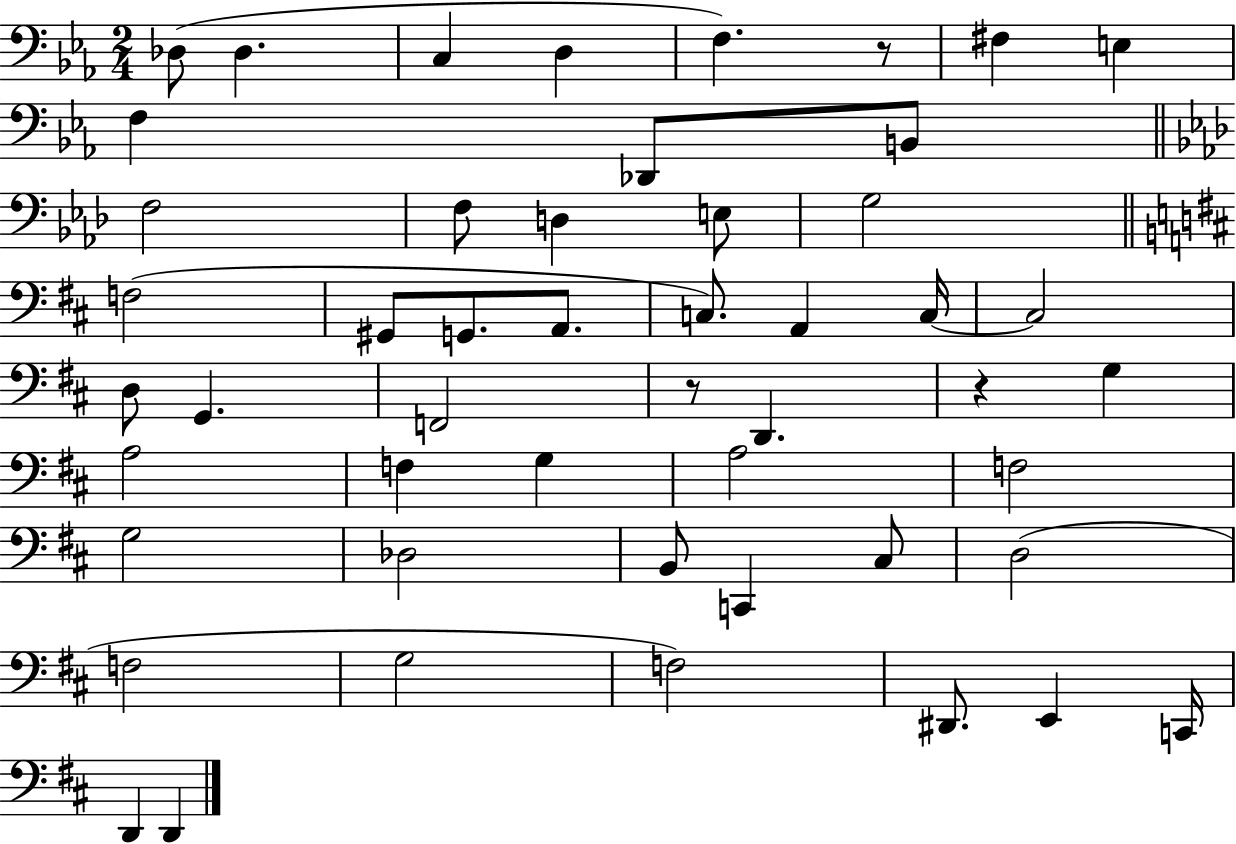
Db3/e Db3/q. C3/q D3/q F3/q. R/e F#3/q E3/q F3/q Db2/e B2/e F3/h F3/e D3/q E3/e G3/h F3/h G#2/e G2/e. A2/e. C3/e. A2/q C3/s C3/h D3/e G2/q. F2/h R/e D2/q. R/q G3/q A3/h F3/q G3/q A3/h F3/h G3/h Db3/h B2/e C2/q C#3/e D3/h F3/h G3/h F3/h D#2/e. E2/q C2/s D2/q D2/q